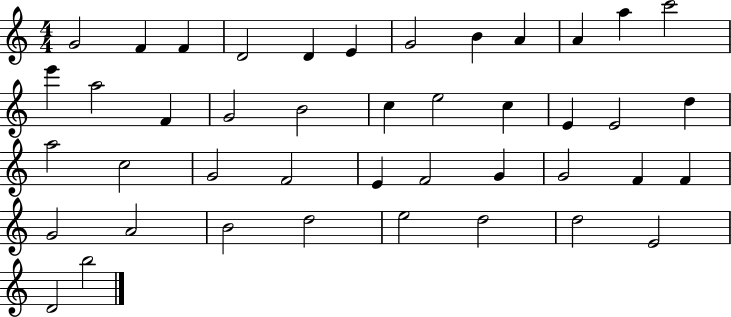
{
  \clef treble
  \numericTimeSignature
  \time 4/4
  \key c \major
  g'2 f'4 f'4 | d'2 d'4 e'4 | g'2 b'4 a'4 | a'4 a''4 c'''2 | \break e'''4 a''2 f'4 | g'2 b'2 | c''4 e''2 c''4 | e'4 e'2 d''4 | \break a''2 c''2 | g'2 f'2 | e'4 f'2 g'4 | g'2 f'4 f'4 | \break g'2 a'2 | b'2 d''2 | e''2 d''2 | d''2 e'2 | \break d'2 b''2 | \bar "|."
}